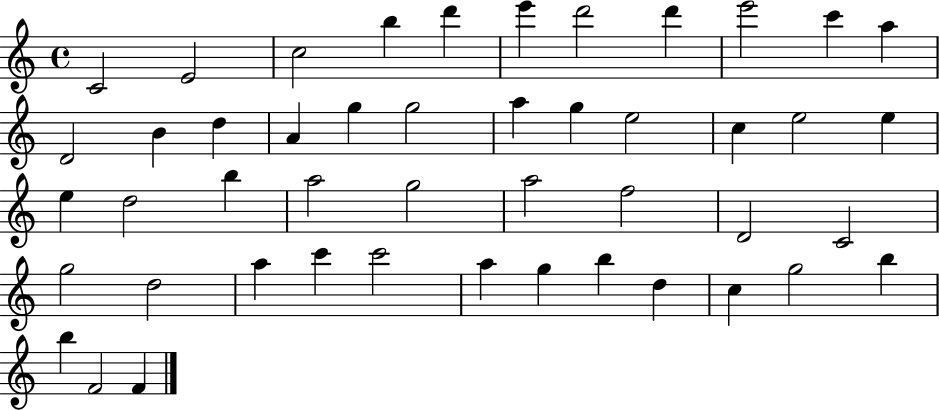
C4/h E4/h C5/h B5/q D6/q E6/q D6/h D6/q E6/h C6/q A5/q D4/h B4/q D5/q A4/q G5/q G5/h A5/q G5/q E5/h C5/q E5/h E5/q E5/q D5/h B5/q A5/h G5/h A5/h F5/h D4/h C4/h G5/h D5/h A5/q C6/q C6/h A5/q G5/q B5/q D5/q C5/q G5/h B5/q B5/q F4/h F4/q